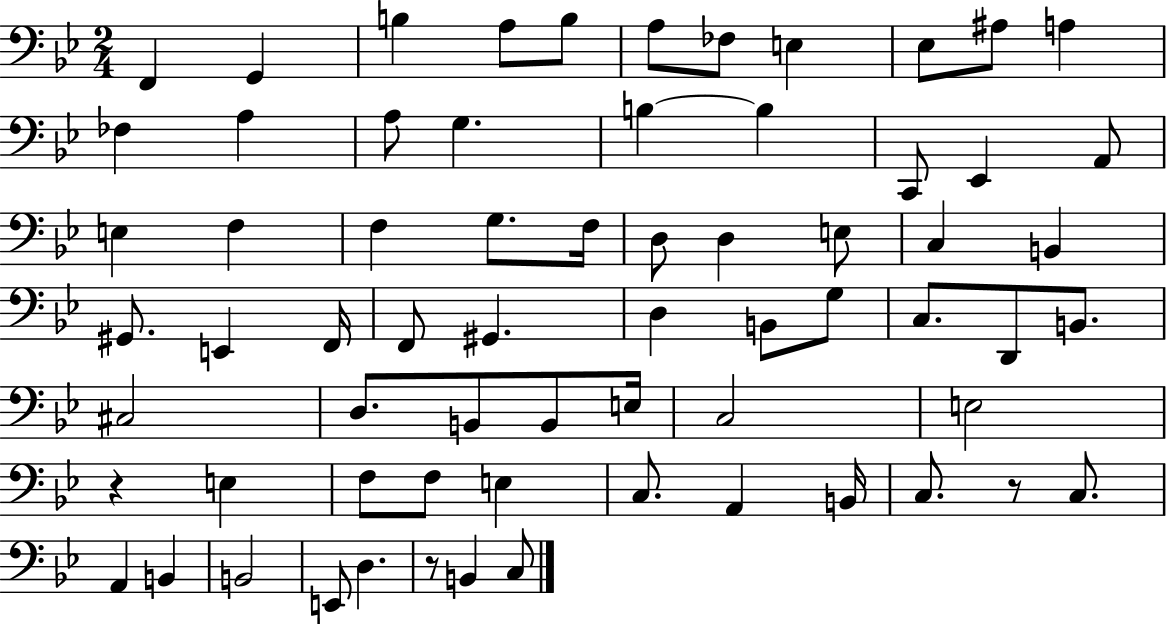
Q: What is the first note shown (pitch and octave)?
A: F2